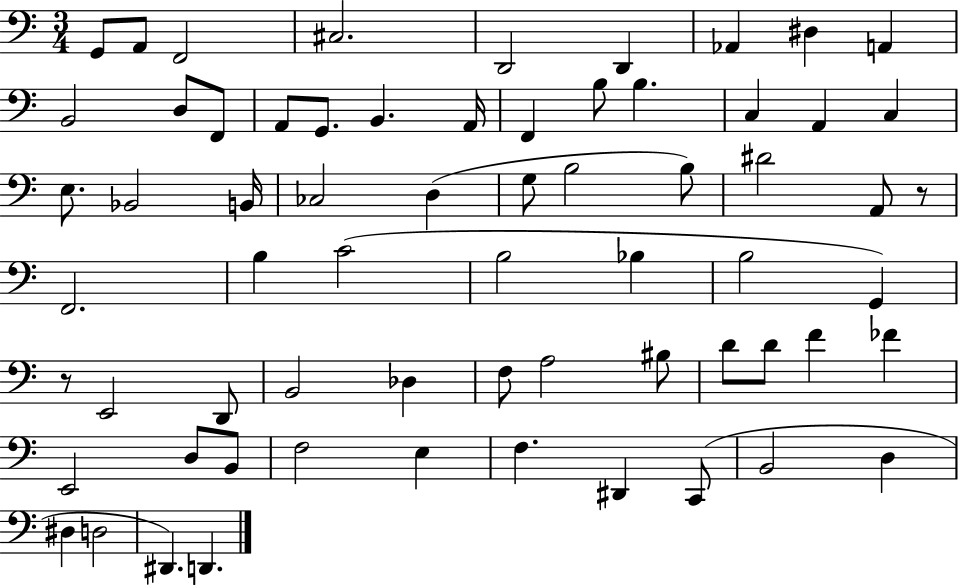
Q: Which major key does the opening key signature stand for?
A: C major